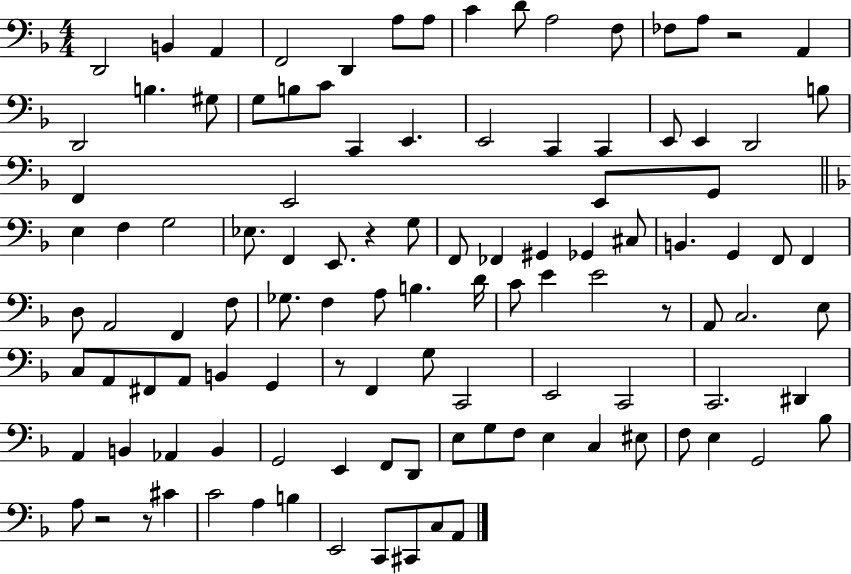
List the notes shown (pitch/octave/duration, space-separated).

D2/h B2/q A2/q F2/h D2/q A3/e A3/e C4/q D4/e A3/h F3/e Fb3/e A3/e R/h A2/q D2/h B3/q. G#3/e G3/e B3/e C4/e C2/q E2/q. E2/h C2/q C2/q E2/e E2/q D2/h B3/e F2/q E2/h E2/e G2/e E3/q F3/q G3/h Eb3/e. F2/q E2/e. R/q G3/e F2/e Fb2/q G#2/q Gb2/q C#3/e B2/q. G2/q F2/e F2/q D3/e A2/h F2/q F3/e Gb3/e. F3/q A3/e B3/q. D4/s C4/e E4/q E4/h R/e A2/e C3/h. E3/e C3/e A2/e F#2/e A2/e B2/q G2/q R/e F2/q G3/e C2/h E2/h C2/h C2/h. D#2/q A2/q B2/q Ab2/q B2/q G2/h E2/q F2/e D2/e E3/e G3/e F3/e E3/q C3/q E#3/e F3/e E3/q G2/h Bb3/e A3/e R/h R/e C#4/q C4/h A3/q B3/q E2/h C2/e C#2/e C3/e A2/e